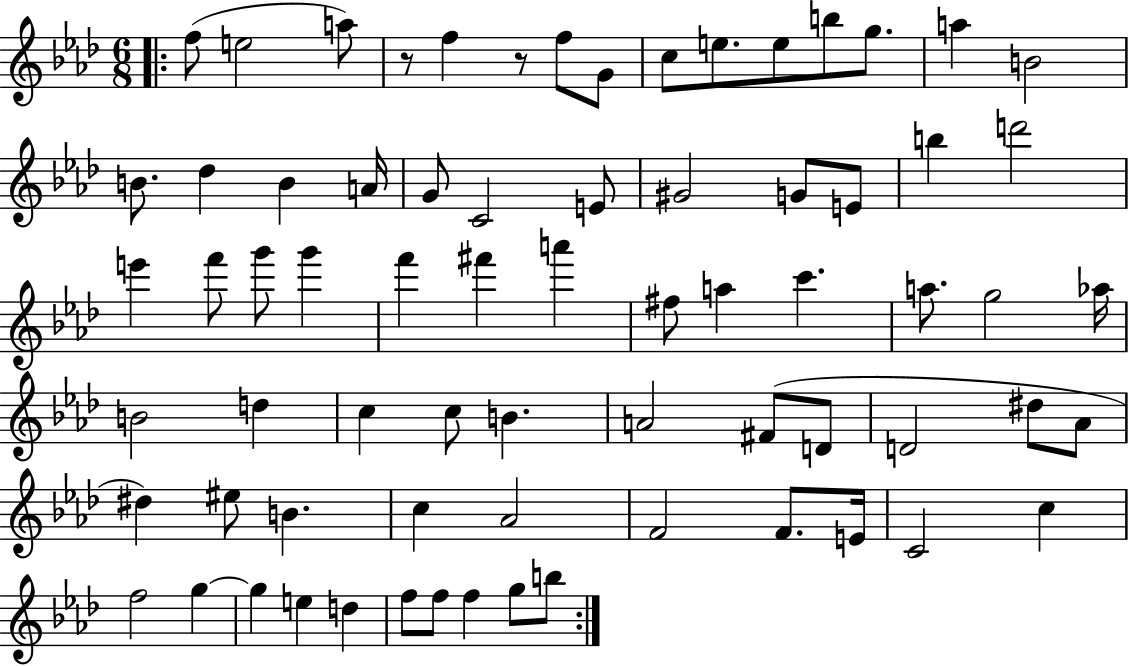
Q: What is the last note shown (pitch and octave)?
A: B5